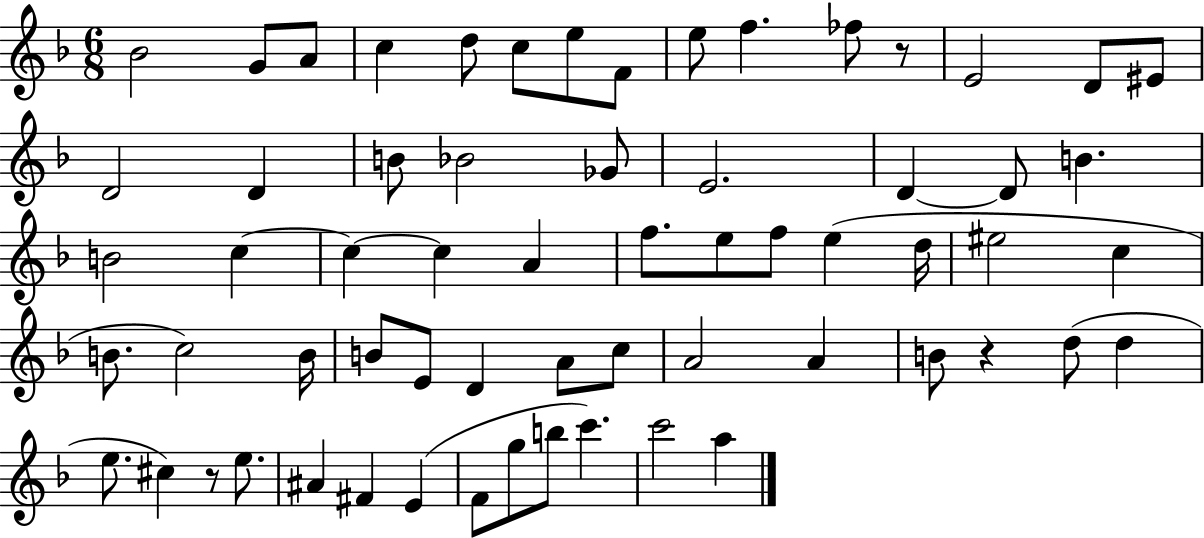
Bb4/h G4/e A4/e C5/q D5/e C5/e E5/e F4/e E5/e F5/q. Fb5/e R/e E4/h D4/e E#4/e D4/h D4/q B4/e Bb4/h Gb4/e E4/h. D4/q D4/e B4/q. B4/h C5/q C5/q C5/q A4/q F5/e. E5/e F5/e E5/q D5/s E#5/h C5/q B4/e. C5/h B4/s B4/e E4/e D4/q A4/e C5/e A4/h A4/q B4/e R/q D5/e D5/q E5/e. C#5/q R/e E5/e. A#4/q F#4/q E4/q F4/e G5/e B5/e C6/q. C6/h A5/q